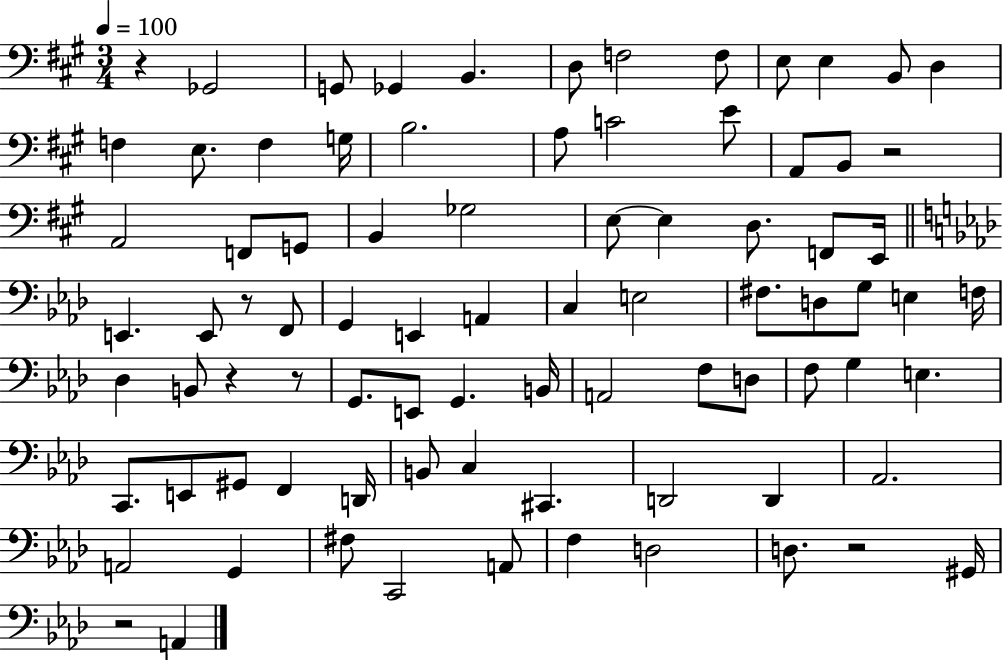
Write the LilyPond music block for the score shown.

{
  \clef bass
  \numericTimeSignature
  \time 3/4
  \key a \major
  \tempo 4 = 100
  r4 ges,2 | g,8 ges,4 b,4. | d8 f2 f8 | e8 e4 b,8 d4 | \break f4 e8. f4 g16 | b2. | a8 c'2 e'8 | a,8 b,8 r2 | \break a,2 f,8 g,8 | b,4 ges2 | e8~ e4 d8. f,8 e,16 | \bar "||" \break \key f \minor e,4. e,8 r8 f,8 | g,4 e,4 a,4 | c4 e2 | fis8. d8 g8 e4 f16 | \break des4 b,8 r4 r8 | g,8. e,8 g,4. b,16 | a,2 f8 d8 | f8 g4 e4. | \break c,8. e,8 gis,8 f,4 d,16 | b,8 c4 cis,4. | d,2 d,4 | aes,2. | \break a,2 g,4 | fis8 c,2 a,8 | f4 d2 | d8. r2 gis,16 | \break r2 a,4 | \bar "|."
}